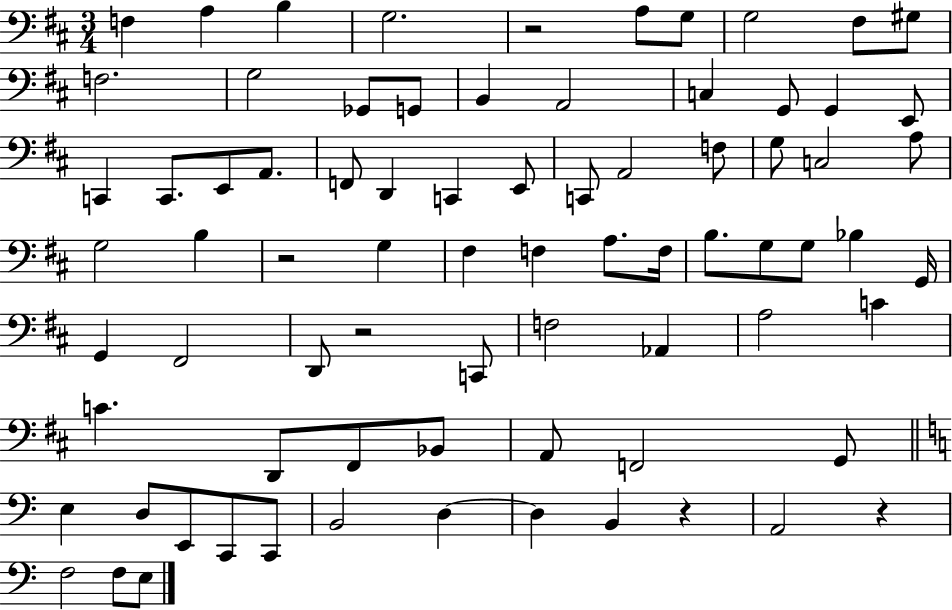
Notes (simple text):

F3/q A3/q B3/q G3/h. R/h A3/e G3/e G3/h F#3/e G#3/e F3/h. G3/h Gb2/e G2/e B2/q A2/h C3/q G2/e G2/q E2/e C2/q C2/e. E2/e A2/e. F2/e D2/q C2/q E2/e C2/e A2/h F3/e G3/e C3/h A3/e G3/h B3/q R/h G3/q F#3/q F3/q A3/e. F3/s B3/e. G3/e G3/e Bb3/q G2/s G2/q F#2/h D2/e R/h C2/e F3/h Ab2/q A3/h C4/q C4/q. D2/e F#2/e Bb2/e A2/e F2/h G2/e E3/q D3/e E2/e C2/e C2/e B2/h D3/q D3/q B2/q R/q A2/h R/q F3/h F3/e E3/e